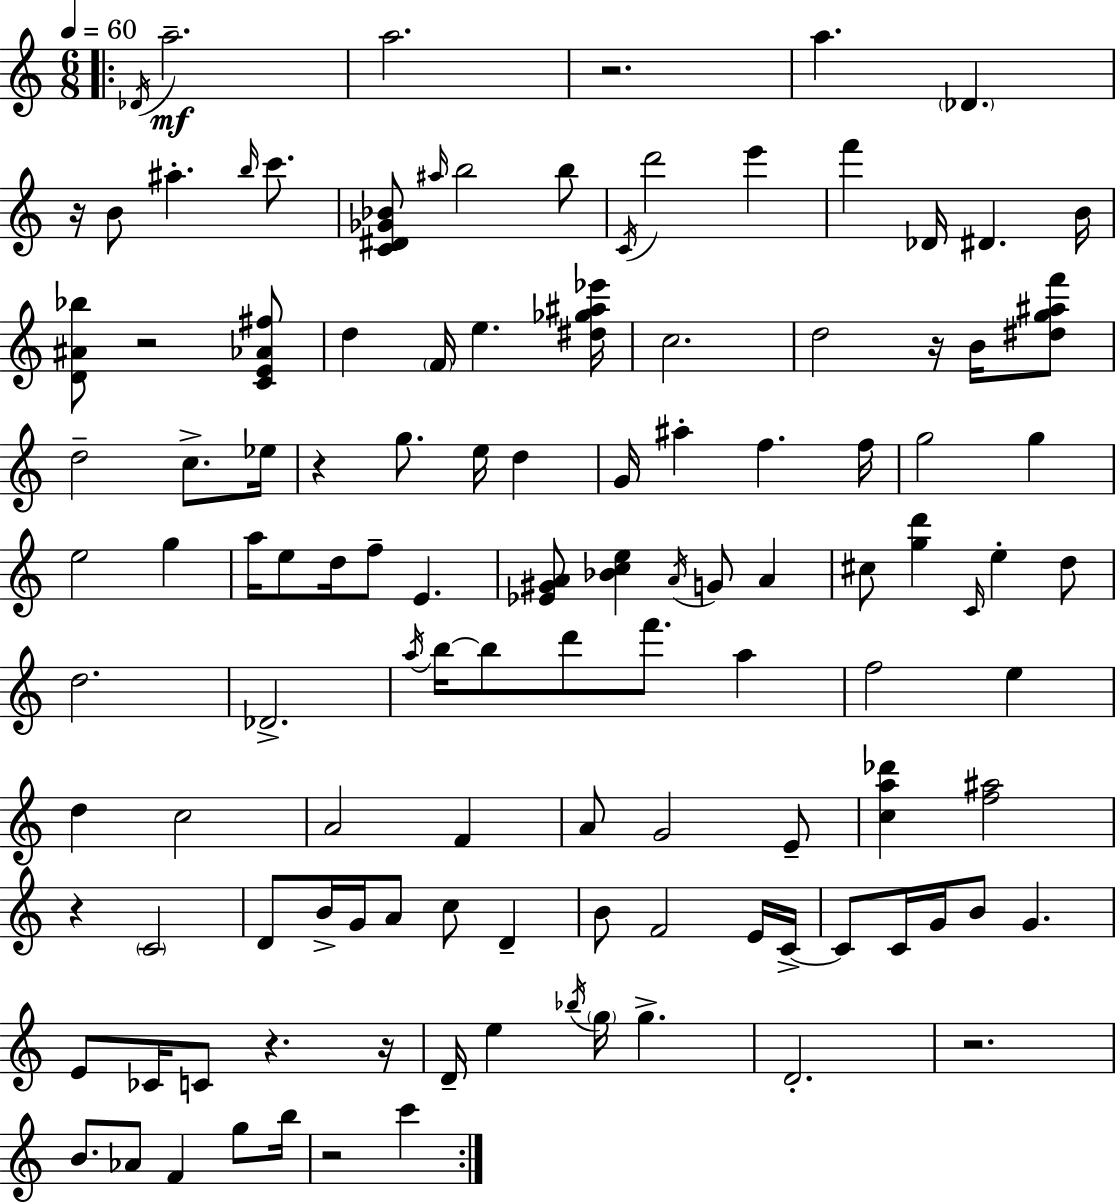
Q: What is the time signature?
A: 6/8